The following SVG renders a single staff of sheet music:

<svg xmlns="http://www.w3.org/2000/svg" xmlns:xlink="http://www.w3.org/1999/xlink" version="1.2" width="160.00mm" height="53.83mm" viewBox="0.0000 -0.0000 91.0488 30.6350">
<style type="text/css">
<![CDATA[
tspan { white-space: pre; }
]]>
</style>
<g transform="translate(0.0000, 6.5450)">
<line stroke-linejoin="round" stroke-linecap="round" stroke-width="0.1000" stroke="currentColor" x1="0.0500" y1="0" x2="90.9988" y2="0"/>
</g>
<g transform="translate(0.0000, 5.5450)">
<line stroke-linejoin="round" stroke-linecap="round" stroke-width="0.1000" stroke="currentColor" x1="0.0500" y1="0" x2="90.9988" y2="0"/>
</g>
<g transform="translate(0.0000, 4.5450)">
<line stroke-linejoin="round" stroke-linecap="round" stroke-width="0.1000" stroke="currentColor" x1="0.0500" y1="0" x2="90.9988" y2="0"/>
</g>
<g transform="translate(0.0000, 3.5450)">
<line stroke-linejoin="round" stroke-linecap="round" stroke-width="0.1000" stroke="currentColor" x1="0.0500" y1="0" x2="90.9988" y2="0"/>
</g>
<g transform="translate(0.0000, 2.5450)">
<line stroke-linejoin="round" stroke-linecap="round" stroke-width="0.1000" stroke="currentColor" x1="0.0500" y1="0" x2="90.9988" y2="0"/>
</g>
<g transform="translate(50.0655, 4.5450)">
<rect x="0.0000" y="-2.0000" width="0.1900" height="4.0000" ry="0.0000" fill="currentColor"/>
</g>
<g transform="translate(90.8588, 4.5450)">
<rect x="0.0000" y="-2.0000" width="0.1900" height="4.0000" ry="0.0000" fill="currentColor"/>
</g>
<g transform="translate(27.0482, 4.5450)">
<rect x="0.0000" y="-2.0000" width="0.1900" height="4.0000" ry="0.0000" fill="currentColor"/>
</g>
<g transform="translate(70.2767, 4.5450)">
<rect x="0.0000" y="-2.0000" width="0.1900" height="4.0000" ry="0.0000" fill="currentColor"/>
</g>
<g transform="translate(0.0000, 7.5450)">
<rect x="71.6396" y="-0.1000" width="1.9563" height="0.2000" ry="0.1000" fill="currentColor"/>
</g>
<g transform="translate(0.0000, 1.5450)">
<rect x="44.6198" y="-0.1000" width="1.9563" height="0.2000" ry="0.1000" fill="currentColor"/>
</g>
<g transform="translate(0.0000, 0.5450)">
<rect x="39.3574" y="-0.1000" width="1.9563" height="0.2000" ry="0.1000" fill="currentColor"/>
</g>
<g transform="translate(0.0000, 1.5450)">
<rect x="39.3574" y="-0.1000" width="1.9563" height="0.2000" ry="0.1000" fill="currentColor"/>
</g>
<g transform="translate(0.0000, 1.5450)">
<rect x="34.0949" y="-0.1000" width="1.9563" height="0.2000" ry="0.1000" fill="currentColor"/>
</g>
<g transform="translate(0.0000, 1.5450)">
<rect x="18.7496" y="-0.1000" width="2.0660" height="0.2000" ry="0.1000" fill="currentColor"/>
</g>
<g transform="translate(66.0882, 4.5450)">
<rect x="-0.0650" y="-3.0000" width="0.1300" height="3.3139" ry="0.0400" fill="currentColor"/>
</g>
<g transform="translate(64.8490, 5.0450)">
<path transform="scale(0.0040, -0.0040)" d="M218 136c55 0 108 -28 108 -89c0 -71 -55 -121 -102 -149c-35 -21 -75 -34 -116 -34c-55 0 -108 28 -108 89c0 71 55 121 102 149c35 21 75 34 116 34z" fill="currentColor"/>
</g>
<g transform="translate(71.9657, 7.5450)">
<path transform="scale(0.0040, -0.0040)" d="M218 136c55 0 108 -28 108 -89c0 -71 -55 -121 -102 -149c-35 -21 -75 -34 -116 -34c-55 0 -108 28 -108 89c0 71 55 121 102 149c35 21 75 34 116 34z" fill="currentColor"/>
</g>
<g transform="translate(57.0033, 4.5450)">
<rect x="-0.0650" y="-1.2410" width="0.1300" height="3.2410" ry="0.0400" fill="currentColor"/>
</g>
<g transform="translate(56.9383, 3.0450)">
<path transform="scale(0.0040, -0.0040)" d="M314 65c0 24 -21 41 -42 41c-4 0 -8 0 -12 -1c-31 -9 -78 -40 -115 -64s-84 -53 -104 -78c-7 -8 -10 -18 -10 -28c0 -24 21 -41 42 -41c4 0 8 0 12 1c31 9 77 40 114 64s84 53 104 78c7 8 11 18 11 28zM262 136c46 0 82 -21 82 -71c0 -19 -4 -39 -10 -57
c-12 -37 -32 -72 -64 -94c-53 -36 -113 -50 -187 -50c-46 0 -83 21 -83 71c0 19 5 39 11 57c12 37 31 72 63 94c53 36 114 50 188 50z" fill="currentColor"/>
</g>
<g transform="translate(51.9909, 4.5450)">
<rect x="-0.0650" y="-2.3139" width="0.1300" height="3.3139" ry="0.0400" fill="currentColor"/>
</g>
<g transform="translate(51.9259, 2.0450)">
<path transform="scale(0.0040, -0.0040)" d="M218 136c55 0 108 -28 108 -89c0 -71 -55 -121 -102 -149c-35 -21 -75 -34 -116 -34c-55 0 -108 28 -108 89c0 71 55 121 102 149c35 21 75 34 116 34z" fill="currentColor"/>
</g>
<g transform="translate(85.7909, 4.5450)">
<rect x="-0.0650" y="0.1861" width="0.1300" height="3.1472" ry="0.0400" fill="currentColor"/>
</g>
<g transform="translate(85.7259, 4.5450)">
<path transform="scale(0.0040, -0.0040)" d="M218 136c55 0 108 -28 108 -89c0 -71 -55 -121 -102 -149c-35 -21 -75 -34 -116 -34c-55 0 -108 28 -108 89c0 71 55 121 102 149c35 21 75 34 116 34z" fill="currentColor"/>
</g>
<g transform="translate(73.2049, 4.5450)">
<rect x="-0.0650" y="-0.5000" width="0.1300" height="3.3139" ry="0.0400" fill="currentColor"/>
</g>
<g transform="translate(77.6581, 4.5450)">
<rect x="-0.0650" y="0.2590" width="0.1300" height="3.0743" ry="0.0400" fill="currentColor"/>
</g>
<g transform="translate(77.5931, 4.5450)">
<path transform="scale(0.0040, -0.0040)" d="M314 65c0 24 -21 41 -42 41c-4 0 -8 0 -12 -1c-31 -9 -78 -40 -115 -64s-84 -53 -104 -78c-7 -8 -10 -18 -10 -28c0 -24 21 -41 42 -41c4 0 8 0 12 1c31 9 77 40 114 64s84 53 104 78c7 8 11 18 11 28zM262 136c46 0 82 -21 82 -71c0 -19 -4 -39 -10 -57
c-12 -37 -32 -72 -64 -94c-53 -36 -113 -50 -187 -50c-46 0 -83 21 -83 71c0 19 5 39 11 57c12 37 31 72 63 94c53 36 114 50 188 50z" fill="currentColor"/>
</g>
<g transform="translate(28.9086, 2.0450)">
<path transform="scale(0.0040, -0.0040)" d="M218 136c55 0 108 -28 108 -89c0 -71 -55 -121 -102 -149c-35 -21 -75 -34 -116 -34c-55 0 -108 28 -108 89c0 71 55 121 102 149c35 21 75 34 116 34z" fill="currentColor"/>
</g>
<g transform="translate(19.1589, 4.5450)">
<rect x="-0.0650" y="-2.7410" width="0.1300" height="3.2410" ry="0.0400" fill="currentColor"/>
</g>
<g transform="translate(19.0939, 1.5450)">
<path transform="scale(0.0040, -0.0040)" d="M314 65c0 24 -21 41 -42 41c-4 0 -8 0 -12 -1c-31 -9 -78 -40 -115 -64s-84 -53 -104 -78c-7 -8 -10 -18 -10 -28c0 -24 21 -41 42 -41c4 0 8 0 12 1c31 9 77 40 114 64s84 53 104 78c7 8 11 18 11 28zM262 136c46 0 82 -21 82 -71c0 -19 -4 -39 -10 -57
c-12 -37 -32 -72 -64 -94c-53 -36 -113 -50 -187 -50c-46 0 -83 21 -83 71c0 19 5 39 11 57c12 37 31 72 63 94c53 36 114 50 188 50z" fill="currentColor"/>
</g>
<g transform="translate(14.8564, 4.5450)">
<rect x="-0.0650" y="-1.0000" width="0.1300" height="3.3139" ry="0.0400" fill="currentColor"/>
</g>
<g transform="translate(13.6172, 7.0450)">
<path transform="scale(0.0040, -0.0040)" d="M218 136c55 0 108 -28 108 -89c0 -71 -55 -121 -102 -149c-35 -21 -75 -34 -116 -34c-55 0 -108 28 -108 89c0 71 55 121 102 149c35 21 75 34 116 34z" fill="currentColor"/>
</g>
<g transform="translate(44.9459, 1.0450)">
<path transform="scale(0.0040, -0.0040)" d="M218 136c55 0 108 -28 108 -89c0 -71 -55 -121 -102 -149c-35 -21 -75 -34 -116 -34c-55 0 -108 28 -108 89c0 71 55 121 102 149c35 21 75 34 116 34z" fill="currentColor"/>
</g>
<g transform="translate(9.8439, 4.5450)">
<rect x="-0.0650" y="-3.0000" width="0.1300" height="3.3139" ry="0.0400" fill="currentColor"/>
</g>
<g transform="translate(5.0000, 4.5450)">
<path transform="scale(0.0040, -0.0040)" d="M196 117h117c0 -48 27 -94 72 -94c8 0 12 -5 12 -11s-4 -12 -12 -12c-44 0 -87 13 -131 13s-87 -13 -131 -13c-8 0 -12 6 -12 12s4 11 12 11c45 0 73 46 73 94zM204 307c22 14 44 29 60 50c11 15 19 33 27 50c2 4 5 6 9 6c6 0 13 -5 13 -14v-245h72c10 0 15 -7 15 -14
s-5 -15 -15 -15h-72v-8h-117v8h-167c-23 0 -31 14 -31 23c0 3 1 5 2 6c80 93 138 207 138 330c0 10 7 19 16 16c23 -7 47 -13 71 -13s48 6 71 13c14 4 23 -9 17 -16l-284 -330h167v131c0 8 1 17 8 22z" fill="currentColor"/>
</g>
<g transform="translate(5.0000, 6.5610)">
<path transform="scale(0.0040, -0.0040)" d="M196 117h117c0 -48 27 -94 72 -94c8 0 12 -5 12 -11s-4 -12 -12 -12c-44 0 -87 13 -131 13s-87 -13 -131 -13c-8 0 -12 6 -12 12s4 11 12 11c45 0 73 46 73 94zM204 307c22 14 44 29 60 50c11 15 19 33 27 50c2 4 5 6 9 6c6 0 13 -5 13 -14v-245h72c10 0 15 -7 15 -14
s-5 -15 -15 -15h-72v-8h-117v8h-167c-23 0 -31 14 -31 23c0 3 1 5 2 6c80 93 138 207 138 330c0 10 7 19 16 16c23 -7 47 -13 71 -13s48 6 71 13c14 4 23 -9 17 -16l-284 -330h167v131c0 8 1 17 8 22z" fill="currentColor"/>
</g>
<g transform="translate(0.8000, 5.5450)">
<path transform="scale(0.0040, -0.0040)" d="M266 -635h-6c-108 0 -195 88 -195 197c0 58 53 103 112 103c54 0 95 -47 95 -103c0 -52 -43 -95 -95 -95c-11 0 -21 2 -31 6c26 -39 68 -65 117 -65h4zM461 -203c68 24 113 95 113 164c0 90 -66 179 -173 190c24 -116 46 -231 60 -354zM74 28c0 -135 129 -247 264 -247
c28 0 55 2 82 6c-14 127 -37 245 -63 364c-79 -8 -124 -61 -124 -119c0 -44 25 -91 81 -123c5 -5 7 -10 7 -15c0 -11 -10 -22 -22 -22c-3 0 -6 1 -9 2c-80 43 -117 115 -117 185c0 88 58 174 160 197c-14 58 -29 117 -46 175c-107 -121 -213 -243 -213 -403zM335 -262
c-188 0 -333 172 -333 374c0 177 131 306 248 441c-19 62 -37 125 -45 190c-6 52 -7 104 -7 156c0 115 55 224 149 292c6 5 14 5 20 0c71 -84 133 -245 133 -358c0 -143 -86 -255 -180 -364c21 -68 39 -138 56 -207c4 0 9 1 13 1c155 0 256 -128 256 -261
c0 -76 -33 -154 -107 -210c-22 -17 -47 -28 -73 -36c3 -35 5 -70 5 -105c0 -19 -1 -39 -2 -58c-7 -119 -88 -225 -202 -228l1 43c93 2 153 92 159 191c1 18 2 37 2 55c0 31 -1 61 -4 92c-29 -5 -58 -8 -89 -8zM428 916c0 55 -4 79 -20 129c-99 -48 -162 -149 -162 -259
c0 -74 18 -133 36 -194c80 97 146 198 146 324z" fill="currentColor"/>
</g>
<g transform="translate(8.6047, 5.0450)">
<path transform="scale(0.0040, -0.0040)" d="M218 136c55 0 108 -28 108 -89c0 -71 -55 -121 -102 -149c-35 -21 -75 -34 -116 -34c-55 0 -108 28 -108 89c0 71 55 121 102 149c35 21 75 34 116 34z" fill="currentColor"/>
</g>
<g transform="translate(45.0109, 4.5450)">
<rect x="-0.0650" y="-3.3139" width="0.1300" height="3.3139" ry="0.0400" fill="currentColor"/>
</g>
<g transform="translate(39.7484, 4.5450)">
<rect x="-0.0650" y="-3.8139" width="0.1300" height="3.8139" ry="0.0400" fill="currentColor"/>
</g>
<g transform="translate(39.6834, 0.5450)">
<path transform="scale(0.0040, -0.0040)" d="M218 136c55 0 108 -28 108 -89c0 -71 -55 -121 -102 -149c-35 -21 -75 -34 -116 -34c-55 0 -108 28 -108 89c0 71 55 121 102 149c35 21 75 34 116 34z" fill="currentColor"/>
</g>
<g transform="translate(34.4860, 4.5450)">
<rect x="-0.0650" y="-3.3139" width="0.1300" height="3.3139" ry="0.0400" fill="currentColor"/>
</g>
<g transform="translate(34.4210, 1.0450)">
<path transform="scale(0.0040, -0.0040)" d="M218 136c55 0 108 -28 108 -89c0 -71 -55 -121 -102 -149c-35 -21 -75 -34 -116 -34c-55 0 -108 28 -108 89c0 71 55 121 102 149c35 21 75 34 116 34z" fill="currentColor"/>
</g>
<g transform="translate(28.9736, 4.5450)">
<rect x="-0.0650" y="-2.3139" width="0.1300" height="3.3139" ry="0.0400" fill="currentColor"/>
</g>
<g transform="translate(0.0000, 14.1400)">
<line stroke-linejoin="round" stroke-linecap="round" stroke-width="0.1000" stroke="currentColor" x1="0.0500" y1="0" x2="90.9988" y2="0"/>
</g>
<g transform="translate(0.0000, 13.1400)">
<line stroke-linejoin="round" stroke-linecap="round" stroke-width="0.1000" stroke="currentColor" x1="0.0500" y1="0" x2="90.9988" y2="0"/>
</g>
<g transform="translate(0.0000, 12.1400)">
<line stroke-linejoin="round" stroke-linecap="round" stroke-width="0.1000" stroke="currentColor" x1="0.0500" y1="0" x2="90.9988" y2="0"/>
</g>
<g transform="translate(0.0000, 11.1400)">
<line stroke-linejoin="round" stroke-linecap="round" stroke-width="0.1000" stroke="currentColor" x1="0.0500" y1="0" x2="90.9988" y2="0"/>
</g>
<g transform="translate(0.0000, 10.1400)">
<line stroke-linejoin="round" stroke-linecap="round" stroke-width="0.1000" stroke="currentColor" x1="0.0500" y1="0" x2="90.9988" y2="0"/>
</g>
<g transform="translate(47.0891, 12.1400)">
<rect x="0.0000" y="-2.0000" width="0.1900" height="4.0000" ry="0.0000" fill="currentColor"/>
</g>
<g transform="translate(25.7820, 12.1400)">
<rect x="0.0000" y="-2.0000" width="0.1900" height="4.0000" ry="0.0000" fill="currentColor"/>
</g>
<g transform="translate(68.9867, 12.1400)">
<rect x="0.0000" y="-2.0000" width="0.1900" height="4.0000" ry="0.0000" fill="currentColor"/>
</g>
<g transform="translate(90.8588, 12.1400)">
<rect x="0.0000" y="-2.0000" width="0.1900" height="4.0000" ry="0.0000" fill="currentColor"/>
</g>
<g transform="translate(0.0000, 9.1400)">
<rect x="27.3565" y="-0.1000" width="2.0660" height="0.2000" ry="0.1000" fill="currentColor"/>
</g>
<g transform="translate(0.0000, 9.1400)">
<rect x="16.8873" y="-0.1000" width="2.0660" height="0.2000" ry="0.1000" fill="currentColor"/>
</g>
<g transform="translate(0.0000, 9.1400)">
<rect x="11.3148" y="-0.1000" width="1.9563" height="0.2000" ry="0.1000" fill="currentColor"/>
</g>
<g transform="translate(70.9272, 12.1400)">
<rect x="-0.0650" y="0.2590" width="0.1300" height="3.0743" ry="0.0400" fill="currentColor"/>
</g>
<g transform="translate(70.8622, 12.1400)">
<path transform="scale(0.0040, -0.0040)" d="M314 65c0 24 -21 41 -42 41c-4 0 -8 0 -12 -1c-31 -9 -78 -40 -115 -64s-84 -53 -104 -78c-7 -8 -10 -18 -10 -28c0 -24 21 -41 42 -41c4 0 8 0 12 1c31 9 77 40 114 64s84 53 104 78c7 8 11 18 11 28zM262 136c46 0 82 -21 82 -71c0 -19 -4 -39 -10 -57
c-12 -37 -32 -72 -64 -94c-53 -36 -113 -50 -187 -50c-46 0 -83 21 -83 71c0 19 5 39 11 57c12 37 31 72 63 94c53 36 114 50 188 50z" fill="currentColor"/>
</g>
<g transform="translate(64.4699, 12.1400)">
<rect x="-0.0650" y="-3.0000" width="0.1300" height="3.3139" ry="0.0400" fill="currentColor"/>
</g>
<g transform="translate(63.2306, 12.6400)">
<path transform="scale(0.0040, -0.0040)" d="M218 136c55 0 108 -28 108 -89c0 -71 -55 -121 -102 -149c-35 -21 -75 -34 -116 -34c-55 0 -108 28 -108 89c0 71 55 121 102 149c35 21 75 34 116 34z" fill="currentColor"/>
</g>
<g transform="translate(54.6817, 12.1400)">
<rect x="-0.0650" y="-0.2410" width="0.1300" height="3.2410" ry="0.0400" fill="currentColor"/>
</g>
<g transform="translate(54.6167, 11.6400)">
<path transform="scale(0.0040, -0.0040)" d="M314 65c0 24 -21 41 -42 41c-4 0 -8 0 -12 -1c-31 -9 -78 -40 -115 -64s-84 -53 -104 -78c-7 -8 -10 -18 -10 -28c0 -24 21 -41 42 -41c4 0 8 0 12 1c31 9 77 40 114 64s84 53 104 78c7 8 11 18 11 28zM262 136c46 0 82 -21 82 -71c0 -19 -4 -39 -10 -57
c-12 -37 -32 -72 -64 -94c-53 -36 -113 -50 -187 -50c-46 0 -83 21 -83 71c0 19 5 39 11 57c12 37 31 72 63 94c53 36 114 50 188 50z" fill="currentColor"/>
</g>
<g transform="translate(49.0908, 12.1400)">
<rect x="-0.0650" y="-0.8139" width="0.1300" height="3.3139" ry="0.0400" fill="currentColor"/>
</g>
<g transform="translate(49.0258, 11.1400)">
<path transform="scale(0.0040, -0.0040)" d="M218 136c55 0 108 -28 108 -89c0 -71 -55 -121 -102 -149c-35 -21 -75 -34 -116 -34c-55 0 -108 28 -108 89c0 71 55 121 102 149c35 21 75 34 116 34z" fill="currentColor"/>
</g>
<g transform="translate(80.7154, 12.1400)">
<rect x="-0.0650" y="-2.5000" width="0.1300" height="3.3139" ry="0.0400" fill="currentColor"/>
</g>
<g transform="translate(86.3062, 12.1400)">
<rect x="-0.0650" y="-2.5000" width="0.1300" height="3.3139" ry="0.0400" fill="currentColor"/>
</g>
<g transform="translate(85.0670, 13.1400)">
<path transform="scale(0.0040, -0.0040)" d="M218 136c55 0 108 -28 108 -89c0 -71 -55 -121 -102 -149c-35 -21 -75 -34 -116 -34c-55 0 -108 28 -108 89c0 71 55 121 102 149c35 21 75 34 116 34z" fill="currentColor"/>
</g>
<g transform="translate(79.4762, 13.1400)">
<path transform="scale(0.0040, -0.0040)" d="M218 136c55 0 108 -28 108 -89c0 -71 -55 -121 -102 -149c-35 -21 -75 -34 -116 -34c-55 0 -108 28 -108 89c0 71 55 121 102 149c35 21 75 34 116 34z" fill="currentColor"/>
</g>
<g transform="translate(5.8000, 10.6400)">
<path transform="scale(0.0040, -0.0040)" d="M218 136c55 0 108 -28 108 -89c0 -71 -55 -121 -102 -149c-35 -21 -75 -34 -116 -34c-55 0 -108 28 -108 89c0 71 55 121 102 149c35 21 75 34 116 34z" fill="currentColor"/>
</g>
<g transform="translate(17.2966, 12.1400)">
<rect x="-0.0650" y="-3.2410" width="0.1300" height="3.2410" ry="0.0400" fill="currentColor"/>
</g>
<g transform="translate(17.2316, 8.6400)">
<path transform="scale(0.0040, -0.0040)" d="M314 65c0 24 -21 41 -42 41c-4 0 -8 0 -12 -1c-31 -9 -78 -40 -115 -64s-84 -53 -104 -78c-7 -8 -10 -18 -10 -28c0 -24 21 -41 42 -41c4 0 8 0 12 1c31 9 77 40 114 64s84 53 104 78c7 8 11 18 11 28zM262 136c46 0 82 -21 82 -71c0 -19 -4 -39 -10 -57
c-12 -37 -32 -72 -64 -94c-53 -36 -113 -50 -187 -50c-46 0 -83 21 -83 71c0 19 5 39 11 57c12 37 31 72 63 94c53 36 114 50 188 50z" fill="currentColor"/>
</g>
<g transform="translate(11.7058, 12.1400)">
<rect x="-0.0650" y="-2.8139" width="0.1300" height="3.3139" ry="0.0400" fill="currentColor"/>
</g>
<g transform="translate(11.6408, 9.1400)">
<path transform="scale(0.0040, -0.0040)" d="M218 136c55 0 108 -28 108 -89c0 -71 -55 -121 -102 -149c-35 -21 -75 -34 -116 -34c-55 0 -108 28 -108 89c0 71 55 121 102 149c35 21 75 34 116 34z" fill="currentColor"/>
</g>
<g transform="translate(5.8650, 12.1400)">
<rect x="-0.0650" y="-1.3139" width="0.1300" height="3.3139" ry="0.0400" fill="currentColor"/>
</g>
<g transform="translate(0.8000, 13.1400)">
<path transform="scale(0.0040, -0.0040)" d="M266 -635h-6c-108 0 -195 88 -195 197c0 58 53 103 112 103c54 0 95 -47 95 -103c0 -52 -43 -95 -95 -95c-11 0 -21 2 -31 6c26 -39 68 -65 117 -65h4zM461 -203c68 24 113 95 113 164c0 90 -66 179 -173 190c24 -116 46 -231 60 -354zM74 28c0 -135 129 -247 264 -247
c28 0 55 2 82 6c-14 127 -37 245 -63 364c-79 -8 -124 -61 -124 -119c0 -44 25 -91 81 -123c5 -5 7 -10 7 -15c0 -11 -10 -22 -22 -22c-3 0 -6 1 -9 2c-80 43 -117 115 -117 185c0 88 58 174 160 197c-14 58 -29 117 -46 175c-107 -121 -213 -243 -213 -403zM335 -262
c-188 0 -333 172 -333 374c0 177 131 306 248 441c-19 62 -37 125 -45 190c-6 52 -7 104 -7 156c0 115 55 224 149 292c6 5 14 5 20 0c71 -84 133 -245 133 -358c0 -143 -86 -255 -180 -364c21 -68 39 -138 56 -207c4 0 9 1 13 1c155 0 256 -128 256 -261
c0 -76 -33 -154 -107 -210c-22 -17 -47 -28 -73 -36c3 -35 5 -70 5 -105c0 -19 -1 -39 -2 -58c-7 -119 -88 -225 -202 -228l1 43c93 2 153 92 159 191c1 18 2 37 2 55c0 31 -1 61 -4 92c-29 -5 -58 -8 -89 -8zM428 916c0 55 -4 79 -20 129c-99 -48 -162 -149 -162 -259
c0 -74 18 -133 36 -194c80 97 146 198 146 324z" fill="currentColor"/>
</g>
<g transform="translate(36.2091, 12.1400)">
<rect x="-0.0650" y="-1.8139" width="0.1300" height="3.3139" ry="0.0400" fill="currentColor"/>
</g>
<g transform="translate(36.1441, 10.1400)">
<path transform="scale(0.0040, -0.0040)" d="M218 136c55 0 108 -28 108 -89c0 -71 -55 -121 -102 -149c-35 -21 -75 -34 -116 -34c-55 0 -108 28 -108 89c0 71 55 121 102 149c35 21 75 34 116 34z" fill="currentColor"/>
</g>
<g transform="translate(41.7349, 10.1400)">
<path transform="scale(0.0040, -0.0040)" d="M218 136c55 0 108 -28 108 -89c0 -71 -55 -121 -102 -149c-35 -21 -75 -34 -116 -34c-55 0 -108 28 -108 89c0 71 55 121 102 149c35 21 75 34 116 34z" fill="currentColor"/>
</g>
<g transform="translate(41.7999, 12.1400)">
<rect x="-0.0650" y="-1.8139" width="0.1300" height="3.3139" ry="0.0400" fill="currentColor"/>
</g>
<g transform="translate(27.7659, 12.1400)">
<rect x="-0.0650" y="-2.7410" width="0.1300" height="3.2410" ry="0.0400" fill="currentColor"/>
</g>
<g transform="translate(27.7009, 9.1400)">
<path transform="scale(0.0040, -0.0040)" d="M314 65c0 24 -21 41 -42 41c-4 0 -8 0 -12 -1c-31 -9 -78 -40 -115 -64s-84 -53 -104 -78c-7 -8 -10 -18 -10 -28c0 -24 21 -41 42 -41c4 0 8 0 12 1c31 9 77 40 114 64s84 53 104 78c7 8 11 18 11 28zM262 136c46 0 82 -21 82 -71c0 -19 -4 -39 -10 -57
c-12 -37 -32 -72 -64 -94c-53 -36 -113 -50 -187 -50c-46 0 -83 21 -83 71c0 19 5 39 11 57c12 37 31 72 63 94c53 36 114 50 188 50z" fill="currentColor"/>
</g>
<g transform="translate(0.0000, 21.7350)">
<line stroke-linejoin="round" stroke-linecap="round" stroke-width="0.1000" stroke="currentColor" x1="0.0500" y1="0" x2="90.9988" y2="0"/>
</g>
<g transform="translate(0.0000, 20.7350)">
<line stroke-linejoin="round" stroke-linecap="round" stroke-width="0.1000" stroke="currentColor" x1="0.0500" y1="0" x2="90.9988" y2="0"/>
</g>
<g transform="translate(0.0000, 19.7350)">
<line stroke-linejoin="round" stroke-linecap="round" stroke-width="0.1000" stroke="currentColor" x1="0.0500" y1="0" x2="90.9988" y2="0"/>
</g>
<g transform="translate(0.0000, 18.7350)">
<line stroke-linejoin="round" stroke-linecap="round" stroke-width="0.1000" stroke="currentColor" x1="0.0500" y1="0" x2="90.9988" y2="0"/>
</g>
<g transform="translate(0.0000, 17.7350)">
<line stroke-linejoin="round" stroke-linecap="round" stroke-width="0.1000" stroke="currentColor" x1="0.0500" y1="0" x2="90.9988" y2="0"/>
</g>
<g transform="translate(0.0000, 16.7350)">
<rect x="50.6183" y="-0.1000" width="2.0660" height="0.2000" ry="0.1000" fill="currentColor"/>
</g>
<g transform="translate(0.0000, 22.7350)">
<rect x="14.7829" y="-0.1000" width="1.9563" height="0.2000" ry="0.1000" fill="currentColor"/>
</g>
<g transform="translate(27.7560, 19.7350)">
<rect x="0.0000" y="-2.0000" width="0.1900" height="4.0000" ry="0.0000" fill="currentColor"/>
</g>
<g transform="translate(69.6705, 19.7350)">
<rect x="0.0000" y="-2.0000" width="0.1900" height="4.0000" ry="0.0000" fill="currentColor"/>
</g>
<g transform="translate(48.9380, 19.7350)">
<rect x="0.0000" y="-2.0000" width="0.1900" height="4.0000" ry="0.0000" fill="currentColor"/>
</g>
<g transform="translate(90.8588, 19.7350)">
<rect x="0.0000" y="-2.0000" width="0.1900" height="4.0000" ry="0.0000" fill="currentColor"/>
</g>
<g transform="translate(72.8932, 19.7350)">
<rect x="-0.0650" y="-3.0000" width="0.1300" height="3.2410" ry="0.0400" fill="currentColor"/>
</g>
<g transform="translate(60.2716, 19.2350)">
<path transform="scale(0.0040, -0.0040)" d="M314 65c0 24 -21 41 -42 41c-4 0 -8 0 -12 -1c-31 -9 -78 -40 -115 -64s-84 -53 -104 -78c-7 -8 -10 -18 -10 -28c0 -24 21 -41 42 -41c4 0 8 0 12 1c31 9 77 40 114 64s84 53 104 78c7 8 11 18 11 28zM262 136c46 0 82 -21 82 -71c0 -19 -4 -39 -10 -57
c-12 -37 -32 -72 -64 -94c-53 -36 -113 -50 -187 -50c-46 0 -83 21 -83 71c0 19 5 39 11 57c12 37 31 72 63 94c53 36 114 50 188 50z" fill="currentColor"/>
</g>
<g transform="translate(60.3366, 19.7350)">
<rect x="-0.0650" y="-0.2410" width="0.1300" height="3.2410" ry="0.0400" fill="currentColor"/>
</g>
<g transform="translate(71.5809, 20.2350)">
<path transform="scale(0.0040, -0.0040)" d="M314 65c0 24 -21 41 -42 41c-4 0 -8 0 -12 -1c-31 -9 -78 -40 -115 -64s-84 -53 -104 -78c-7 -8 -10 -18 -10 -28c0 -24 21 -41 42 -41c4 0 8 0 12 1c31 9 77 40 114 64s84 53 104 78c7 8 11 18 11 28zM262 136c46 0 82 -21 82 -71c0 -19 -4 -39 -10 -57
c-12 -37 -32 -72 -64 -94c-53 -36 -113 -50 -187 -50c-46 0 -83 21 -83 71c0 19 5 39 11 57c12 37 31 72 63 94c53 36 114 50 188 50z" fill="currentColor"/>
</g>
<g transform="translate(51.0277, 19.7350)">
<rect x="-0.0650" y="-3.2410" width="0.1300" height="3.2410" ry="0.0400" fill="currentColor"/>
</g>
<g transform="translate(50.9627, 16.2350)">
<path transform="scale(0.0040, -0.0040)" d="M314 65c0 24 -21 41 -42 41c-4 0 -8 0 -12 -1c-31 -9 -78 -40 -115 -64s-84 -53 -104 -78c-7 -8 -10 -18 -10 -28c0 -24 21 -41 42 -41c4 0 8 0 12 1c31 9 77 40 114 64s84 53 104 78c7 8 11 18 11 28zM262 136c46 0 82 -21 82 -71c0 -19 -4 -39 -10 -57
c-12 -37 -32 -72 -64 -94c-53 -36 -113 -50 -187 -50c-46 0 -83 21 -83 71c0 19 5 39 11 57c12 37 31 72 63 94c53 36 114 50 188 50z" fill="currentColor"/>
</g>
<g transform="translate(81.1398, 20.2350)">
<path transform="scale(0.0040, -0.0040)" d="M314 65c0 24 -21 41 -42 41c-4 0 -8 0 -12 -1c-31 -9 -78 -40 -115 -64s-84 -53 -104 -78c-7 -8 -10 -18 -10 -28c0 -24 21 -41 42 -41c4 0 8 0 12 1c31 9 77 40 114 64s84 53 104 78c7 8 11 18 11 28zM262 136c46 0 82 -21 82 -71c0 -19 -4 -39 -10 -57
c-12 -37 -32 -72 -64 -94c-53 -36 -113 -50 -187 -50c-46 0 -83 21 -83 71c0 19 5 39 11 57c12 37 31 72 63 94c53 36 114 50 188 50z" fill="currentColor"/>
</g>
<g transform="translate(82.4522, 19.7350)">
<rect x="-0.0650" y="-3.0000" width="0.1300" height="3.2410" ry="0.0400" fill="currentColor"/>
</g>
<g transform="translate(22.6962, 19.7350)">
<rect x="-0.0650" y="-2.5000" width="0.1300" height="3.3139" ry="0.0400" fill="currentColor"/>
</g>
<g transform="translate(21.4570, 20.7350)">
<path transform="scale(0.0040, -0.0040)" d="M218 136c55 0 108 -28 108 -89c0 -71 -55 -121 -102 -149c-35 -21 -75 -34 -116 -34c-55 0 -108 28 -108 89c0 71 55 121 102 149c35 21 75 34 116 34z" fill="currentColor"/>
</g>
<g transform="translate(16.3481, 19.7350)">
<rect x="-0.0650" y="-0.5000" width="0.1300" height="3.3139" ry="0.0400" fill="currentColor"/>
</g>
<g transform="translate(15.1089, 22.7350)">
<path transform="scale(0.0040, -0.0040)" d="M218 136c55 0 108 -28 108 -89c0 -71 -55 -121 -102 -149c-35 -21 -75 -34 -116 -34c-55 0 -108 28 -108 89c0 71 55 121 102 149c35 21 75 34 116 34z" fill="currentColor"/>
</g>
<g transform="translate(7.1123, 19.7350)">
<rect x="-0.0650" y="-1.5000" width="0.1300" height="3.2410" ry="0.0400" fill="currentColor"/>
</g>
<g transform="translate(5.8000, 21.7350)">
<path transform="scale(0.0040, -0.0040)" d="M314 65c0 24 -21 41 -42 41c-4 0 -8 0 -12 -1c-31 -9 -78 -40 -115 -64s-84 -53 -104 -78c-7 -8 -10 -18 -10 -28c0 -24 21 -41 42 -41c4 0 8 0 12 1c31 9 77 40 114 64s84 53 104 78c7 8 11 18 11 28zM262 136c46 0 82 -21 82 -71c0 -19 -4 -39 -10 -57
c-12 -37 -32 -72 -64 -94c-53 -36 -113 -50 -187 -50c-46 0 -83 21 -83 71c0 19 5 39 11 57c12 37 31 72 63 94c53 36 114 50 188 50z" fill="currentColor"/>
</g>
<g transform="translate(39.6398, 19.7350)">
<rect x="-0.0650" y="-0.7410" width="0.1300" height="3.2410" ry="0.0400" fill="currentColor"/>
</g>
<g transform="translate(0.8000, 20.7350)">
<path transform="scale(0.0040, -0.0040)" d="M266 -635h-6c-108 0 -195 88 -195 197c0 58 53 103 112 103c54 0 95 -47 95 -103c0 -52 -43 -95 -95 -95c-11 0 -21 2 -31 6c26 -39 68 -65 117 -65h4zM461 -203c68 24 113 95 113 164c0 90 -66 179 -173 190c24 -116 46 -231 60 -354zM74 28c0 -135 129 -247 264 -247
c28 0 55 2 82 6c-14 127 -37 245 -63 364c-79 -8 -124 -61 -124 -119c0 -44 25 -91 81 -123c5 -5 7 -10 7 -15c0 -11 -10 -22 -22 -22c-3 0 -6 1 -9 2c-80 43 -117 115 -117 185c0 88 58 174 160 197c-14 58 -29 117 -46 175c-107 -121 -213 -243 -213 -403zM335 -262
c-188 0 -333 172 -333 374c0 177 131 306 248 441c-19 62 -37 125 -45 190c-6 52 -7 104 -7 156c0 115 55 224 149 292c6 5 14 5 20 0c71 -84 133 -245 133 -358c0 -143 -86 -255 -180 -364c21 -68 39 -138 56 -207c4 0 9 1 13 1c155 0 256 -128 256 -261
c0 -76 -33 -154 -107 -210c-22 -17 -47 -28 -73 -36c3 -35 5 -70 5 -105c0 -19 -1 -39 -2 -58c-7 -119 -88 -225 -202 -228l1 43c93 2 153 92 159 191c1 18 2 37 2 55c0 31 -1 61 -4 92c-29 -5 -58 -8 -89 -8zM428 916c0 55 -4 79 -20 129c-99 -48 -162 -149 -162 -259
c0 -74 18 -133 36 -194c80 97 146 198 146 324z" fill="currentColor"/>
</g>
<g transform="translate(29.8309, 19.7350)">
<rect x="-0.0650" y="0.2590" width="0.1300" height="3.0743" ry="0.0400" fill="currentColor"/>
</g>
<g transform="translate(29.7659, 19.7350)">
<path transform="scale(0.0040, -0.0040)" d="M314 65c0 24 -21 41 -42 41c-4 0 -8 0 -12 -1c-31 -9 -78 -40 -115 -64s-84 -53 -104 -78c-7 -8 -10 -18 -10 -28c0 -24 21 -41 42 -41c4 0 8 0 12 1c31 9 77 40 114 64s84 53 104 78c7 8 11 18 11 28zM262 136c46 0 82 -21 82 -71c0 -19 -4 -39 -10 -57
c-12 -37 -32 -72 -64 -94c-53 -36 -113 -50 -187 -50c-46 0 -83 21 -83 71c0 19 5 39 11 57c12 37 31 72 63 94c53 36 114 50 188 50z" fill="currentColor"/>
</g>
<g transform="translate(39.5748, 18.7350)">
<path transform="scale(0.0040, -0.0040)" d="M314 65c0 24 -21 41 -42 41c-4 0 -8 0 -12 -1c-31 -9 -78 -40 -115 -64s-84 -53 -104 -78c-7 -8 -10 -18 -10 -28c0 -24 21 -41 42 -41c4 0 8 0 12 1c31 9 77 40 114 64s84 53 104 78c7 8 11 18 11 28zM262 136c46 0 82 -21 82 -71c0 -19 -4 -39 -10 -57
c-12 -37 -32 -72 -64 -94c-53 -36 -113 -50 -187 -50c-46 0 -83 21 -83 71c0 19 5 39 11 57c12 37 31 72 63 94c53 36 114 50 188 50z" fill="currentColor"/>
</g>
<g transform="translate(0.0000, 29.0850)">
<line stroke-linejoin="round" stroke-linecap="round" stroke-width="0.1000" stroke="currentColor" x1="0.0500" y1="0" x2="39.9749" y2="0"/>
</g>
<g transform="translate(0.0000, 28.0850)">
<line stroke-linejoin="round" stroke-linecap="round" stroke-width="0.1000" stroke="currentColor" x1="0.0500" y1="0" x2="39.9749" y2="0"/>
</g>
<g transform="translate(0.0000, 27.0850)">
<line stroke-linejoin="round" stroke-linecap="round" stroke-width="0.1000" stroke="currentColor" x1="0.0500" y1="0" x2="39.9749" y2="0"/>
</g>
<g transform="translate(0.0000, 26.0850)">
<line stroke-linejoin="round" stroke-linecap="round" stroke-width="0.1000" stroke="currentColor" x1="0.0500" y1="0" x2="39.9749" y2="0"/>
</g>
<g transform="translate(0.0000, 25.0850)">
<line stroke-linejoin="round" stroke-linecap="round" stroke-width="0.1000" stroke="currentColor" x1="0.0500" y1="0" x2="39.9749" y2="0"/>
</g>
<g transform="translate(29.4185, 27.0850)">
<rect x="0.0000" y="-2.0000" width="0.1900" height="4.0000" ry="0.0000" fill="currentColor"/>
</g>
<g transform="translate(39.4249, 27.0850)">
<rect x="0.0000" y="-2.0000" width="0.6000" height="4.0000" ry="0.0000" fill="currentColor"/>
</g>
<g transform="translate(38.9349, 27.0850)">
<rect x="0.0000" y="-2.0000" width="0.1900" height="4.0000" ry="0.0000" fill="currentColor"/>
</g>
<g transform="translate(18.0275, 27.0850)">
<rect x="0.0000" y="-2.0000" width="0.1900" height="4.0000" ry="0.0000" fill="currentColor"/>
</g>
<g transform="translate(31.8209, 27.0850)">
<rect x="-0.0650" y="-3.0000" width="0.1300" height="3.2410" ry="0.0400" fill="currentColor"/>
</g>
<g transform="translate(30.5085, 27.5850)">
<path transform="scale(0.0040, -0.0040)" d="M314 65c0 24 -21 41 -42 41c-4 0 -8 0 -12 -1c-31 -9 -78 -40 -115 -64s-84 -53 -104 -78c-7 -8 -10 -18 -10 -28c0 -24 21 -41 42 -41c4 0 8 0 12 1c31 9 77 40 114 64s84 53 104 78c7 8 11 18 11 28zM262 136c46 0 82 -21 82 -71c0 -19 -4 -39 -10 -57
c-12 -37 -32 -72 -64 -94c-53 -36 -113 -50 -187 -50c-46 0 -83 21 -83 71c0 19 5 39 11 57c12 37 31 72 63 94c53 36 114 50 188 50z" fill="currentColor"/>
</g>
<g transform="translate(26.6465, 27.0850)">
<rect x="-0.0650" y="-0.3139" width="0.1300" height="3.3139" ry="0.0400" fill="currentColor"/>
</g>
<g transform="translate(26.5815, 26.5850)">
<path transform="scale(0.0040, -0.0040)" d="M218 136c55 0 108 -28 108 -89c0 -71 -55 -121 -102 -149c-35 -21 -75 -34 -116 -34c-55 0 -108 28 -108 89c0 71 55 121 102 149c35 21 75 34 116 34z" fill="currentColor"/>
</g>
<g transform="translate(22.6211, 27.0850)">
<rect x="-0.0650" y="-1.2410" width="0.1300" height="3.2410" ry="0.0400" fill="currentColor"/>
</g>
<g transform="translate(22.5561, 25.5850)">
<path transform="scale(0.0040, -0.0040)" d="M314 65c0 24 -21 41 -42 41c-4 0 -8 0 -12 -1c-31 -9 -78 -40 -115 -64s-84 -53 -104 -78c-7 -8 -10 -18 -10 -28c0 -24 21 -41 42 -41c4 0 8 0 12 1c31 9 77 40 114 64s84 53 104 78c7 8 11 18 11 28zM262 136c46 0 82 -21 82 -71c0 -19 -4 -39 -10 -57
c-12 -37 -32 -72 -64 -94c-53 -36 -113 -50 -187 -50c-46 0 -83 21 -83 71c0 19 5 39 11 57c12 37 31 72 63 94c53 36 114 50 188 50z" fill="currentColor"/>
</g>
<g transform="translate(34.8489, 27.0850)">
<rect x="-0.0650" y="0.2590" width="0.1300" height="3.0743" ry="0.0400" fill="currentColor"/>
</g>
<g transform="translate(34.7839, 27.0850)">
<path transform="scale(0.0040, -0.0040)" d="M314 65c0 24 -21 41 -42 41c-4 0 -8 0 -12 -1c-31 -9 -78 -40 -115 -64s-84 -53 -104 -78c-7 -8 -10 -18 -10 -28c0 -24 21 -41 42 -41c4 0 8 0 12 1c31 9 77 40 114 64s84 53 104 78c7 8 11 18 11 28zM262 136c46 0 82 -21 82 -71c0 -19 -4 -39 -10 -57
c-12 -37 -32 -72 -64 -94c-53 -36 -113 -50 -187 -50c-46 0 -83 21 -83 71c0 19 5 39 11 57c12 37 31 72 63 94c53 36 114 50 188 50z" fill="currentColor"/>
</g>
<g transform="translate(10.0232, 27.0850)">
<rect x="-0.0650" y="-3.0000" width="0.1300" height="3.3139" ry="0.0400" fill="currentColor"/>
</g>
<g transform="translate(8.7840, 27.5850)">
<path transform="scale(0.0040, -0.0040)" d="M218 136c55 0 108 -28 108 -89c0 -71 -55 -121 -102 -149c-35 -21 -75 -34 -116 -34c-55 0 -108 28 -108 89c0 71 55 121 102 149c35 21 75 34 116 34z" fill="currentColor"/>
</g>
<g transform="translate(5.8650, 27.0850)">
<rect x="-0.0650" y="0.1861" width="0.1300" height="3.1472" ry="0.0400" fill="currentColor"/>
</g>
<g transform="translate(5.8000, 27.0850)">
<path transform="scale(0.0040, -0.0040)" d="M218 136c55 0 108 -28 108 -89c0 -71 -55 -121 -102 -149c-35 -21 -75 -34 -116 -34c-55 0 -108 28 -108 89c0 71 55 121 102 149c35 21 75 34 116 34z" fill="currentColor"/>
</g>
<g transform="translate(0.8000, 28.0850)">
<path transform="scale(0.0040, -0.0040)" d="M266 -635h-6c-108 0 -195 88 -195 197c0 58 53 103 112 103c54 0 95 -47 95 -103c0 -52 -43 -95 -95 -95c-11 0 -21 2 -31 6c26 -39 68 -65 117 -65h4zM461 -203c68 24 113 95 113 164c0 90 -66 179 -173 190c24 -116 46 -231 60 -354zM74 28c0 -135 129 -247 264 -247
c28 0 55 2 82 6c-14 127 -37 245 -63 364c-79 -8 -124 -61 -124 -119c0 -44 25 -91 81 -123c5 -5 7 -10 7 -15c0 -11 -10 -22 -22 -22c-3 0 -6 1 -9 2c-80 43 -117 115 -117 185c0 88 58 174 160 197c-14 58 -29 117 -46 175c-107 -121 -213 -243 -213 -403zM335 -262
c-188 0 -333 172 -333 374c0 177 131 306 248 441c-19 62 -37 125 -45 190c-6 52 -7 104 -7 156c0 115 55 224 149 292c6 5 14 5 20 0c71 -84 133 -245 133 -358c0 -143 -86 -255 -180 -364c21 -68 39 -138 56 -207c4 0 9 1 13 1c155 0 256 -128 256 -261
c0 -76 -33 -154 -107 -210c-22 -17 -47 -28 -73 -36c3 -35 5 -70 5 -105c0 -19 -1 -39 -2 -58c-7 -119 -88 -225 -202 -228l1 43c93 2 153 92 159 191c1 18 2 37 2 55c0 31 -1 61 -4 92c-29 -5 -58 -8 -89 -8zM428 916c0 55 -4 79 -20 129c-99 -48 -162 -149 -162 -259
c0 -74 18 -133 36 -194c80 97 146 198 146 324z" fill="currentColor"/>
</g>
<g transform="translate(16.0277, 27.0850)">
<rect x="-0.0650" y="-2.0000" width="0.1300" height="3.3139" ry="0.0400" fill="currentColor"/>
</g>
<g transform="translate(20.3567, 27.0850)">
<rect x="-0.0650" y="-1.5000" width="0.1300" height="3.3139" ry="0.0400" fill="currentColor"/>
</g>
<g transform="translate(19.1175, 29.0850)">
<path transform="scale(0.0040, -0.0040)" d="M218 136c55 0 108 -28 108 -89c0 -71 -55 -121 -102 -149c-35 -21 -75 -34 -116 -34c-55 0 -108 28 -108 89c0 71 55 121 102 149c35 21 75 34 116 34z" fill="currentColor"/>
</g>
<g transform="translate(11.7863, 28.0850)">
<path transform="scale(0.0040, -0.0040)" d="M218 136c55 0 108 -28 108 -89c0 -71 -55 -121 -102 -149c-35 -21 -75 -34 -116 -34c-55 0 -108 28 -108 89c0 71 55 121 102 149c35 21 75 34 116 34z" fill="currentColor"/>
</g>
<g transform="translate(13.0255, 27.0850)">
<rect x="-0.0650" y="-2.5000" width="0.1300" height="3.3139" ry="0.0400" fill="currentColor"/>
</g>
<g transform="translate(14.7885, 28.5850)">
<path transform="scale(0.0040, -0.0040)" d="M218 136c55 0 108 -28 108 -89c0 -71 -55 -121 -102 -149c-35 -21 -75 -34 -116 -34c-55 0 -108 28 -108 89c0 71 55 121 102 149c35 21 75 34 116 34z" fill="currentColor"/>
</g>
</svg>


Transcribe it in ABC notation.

X:1
T:
M:4/4
L:1/8
K:C
A2 D2 a4 | g2 b2 c'2 b2 | g2 e4 A2 | C2 B4 B2 |
e2 a2 b4 | a4 f2 f2 | d2 c4 A2 | B4 G2 G2 |
E4 C2 G2 | B4 d4 | b4 c4 | A4 A4 |
B2 A2 G2 F2 | E2 e4 c2 | A4 B4 |]